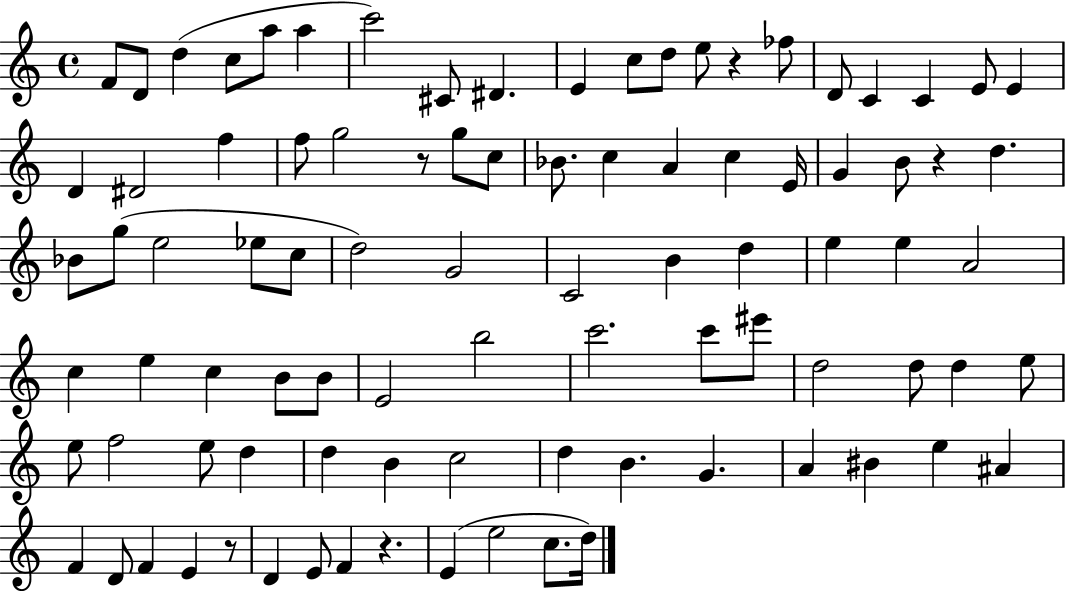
{
  \clef treble
  \time 4/4
  \defaultTimeSignature
  \key c \major
  f'8 d'8 d''4( c''8 a''8 a''4 | c'''2) cis'8 dis'4. | e'4 c''8 d''8 e''8 r4 fes''8 | d'8 c'4 c'4 e'8 e'4 | \break d'4 dis'2 f''4 | f''8 g''2 r8 g''8 c''8 | bes'8. c''4 a'4 c''4 e'16 | g'4 b'8 r4 d''4. | \break bes'8 g''8( e''2 ees''8 c''8 | d''2) g'2 | c'2 b'4 d''4 | e''4 e''4 a'2 | \break c''4 e''4 c''4 b'8 b'8 | e'2 b''2 | c'''2. c'''8 eis'''8 | d''2 d''8 d''4 e''8 | \break e''8 f''2 e''8 d''4 | d''4 b'4 c''2 | d''4 b'4. g'4. | a'4 bis'4 e''4 ais'4 | \break f'4 d'8 f'4 e'4 r8 | d'4 e'8 f'4 r4. | e'4( e''2 c''8. d''16) | \bar "|."
}